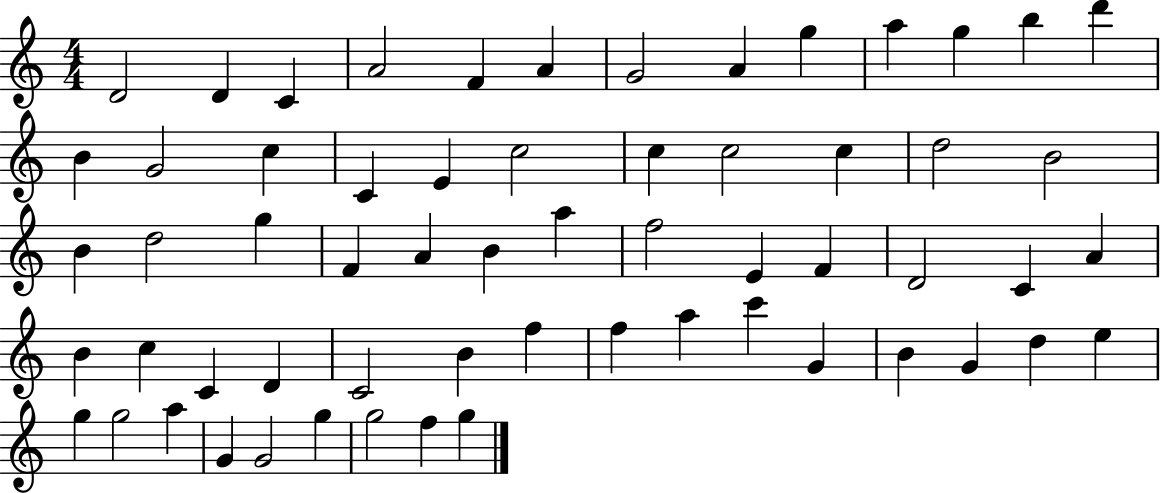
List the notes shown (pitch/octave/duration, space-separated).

D4/h D4/q C4/q A4/h F4/q A4/q G4/h A4/q G5/q A5/q G5/q B5/q D6/q B4/q G4/h C5/q C4/q E4/q C5/h C5/q C5/h C5/q D5/h B4/h B4/q D5/h G5/q F4/q A4/q B4/q A5/q F5/h E4/q F4/q D4/h C4/q A4/q B4/q C5/q C4/q D4/q C4/h B4/q F5/q F5/q A5/q C6/q G4/q B4/q G4/q D5/q E5/q G5/q G5/h A5/q G4/q G4/h G5/q G5/h F5/q G5/q